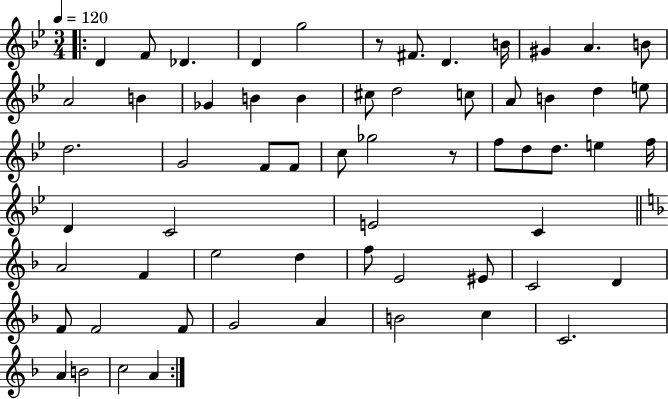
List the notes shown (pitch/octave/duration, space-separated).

D4/q F4/e Db4/q. D4/q G5/h R/e F#4/e. D4/q. B4/s G#4/q A4/q. B4/e A4/h B4/q Gb4/q B4/q B4/q C#5/e D5/h C5/e A4/e B4/q D5/q E5/e D5/h. G4/h F4/e F4/e C5/e Gb5/h R/e F5/e D5/e D5/e. E5/q F5/s D4/q C4/h E4/h C4/q A4/h F4/q E5/h D5/q F5/e E4/h E#4/e C4/h D4/q F4/e F4/h F4/e G4/h A4/q B4/h C5/q C4/h. A4/q B4/h C5/h A4/q